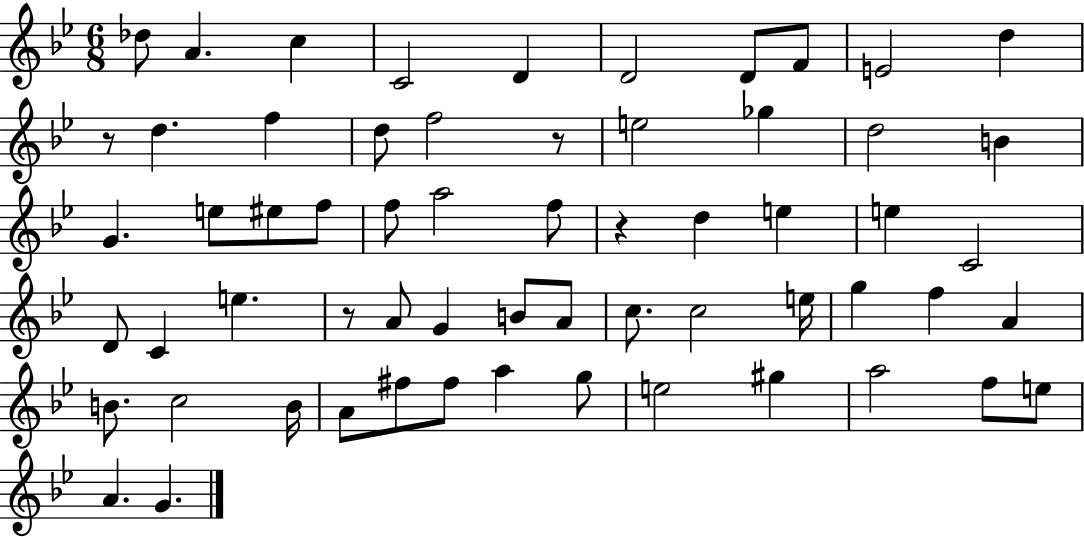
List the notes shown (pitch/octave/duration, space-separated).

Db5/e A4/q. C5/q C4/h D4/q D4/h D4/e F4/e E4/h D5/q R/e D5/q. F5/q D5/e F5/h R/e E5/h Gb5/q D5/h B4/q G4/q. E5/e E#5/e F5/e F5/e A5/h F5/e R/q D5/q E5/q E5/q C4/h D4/e C4/q E5/q. R/e A4/e G4/q B4/e A4/e C5/e. C5/h E5/s G5/q F5/q A4/q B4/e. C5/h B4/s A4/e F#5/e F#5/e A5/q G5/e E5/h G#5/q A5/h F5/e E5/e A4/q. G4/q.